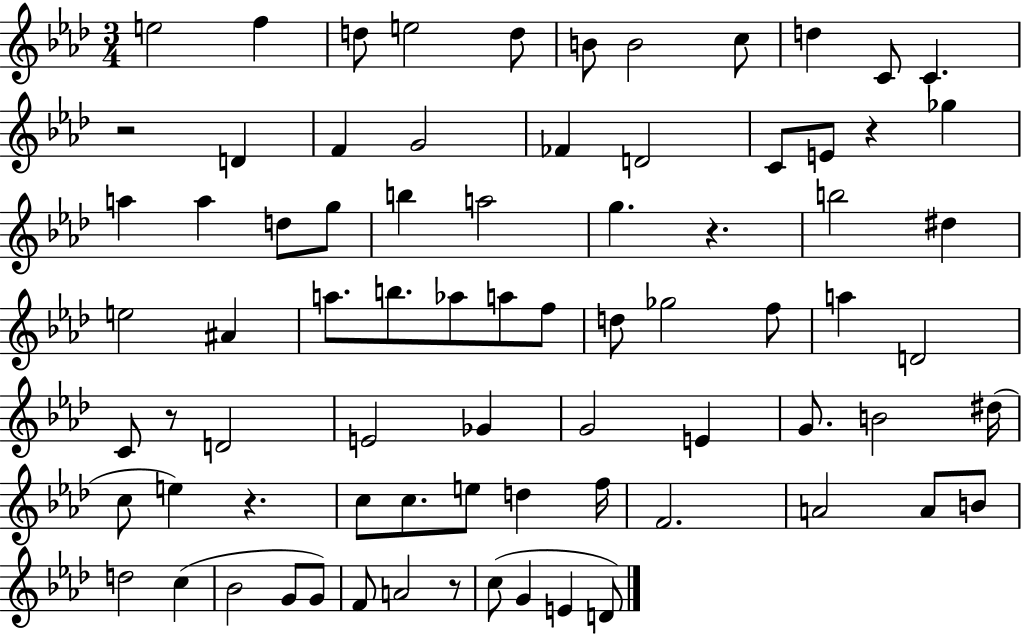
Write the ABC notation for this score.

X:1
T:
M:3/4
L:1/8
K:Ab
=e4 f2 | =d =e4 =d | =B =B4 c | =d2 C C3 |
z4 =D2 | F2 G4 | _F2 =D4 | C =E z2 _g2 |
=a2 =a2 =d g | =b2 =a4 | g3 z3 | =b4 ^d2 |
=e4 ^A2 | =a3/2 =b3/2 _a =a f | =d _g4 f | =a2 =D4 |
C z =D4 | =E4 _G2 | G4 =E2 | G3/2 =B4 (^d/2 |
c =e2) z3 | c c3/2 =e =d2 f/2 | F6 | =A4 =A =B |
=d4 (c2 | B4 G G) | F =A4 z | (c G2 =E2 =D) |]